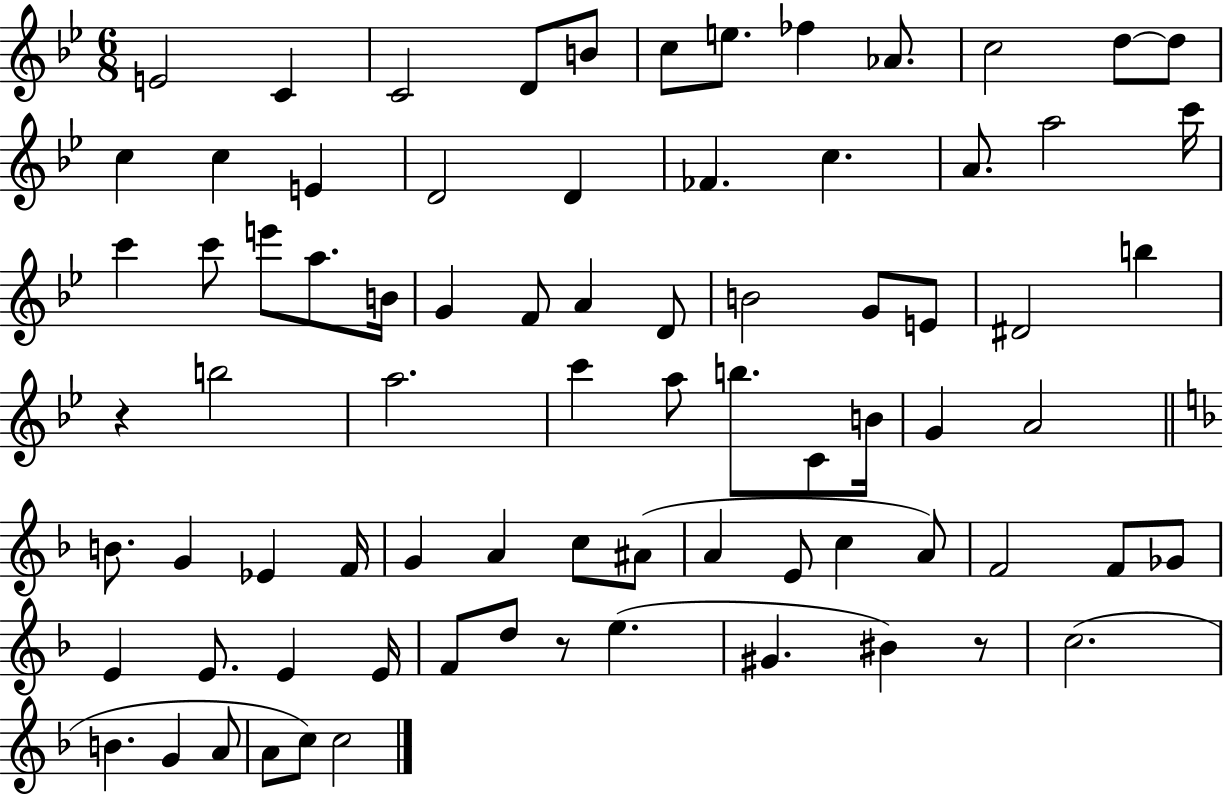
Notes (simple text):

E4/h C4/q C4/h D4/e B4/e C5/e E5/e. Fb5/q Ab4/e. C5/h D5/e D5/e C5/q C5/q E4/q D4/h D4/q Fb4/q. C5/q. A4/e. A5/h C6/s C6/q C6/e E6/e A5/e. B4/s G4/q F4/e A4/q D4/e B4/h G4/e E4/e D#4/h B5/q R/q B5/h A5/h. C6/q A5/e B5/e. C4/e B4/s G4/q A4/h B4/e. G4/q Eb4/q F4/s G4/q A4/q C5/e A#4/e A4/q E4/e C5/q A4/e F4/h F4/e Gb4/e E4/q E4/e. E4/q E4/s F4/e D5/e R/e E5/q. G#4/q. B#4/q R/e C5/h. B4/q. G4/q A4/e A4/e C5/e C5/h